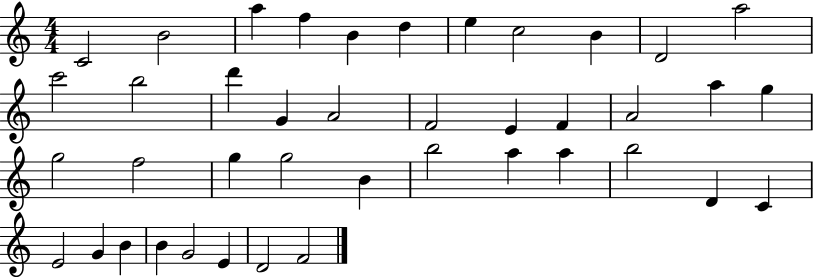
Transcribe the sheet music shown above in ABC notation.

X:1
T:
M:4/4
L:1/8
K:C
C4 B4 | a2 f2 B2 d2 | e2 c4 B2 | D4 a4 |
c'4 b4 | d'2 G2 A4 | F4 E2 F2 | A4 a2 g2 |
g4 f4 | g2 g4 B2 | b4 a2 a2 | b4 D2 C2 |
E4 G2 B2 | B2 G4 E2 | D4 F4 |]